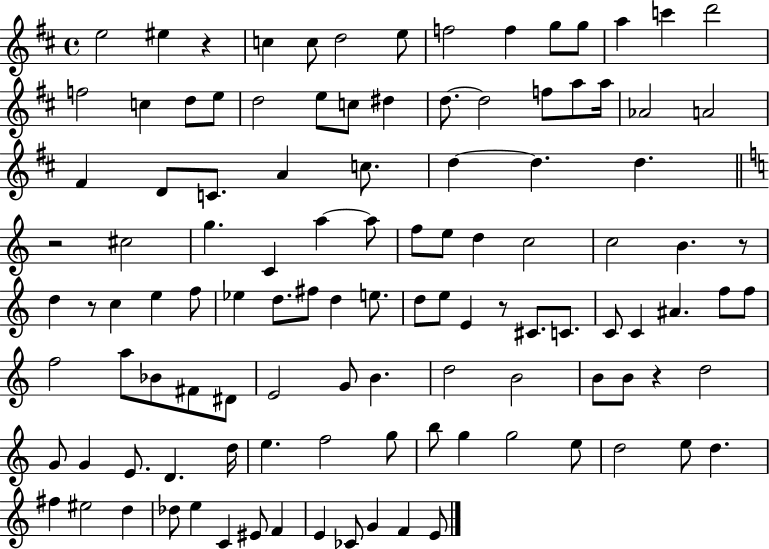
E5/h E#5/q R/q C5/q C5/e D5/h E5/e F5/h F5/q G5/e G5/e A5/q C6/q D6/h F5/h C5/q D5/e E5/e D5/h E5/e C5/e D#5/q D5/e. D5/h F5/e A5/e A5/s Ab4/h A4/h F#4/q D4/e C4/e. A4/q C5/e. D5/q D5/q. D5/q. R/h C#5/h G5/q. C4/q A5/q A5/e F5/e E5/e D5/q C5/h C5/h B4/q. R/e D5/q R/e C5/q E5/q F5/e Eb5/q D5/e. F#5/e D5/q E5/e. D5/e E5/e E4/q R/e C#4/e. C4/e. C4/e C4/q A#4/q. F5/e F5/e F5/h A5/e Bb4/e F#4/e D#4/e E4/h G4/e B4/q. D5/h B4/h B4/e B4/e R/q D5/h G4/e G4/q E4/e. D4/q. D5/s E5/q. F5/h G5/e B5/e G5/q G5/h E5/e D5/h E5/e D5/q. F#5/q E#5/h D5/q Db5/e E5/q C4/q E#4/e F4/q E4/q Cb4/e G4/q F4/q E4/e